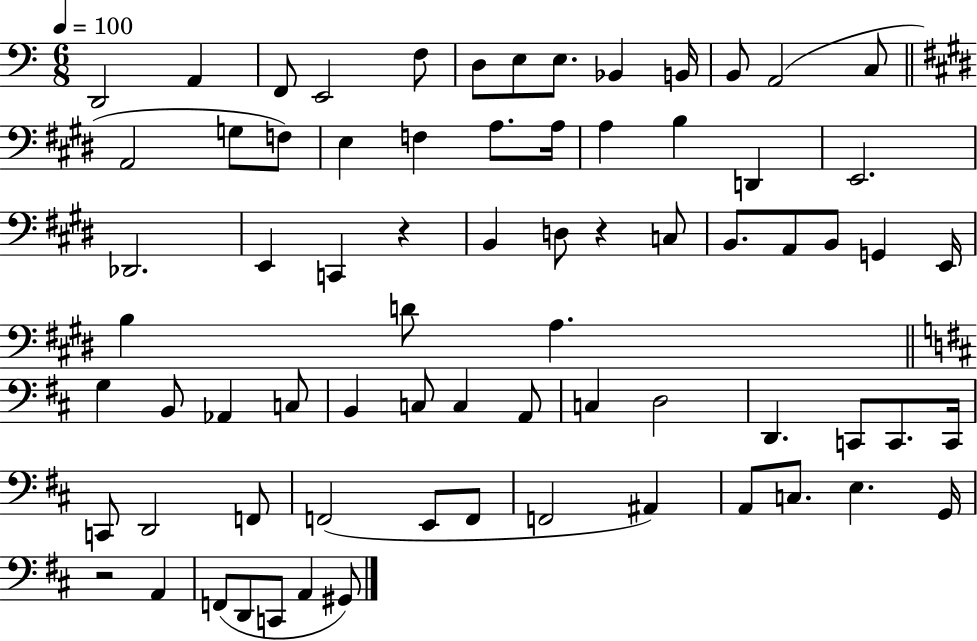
X:1
T:
M:6/8
L:1/8
Q:1/4=100
K:C clef=bass
D,,4 A,,2 | F,, E,,4 F, | D, E, E,3/2 _B,,2 =B,,/2 | B,, (A,,4 C, ||
K:E clef=bass
A,,4 =G, =F,) | E,2 =F,2 A,3/2 A,/2 | A,2 B,2 =D,,2 | E,,6 |
_D,,6 | E,,2 =C,,2 z2 | B,,2 =D, z2 =C, | B,,3/2 A,, B,, =G,,2 E,,/2 |
B,2 =D A,3 ||
K:D clef=bass
G,2 B,, _A,,2 =C, | B,,2 =C, =C,2 A,, | =C,2 D,4 | D,,3 =C,, =C,,3/2 =C,,/2 |
=C,, D,,4 =F,, | (=F,,4 E,, =F,, | =F,,4 ^A,,2) | A,, =C,3/2 E,3 G,,/2 |
z4 A,,2 | (=F,, D,, =C,, A,,2 ^G,,) |]